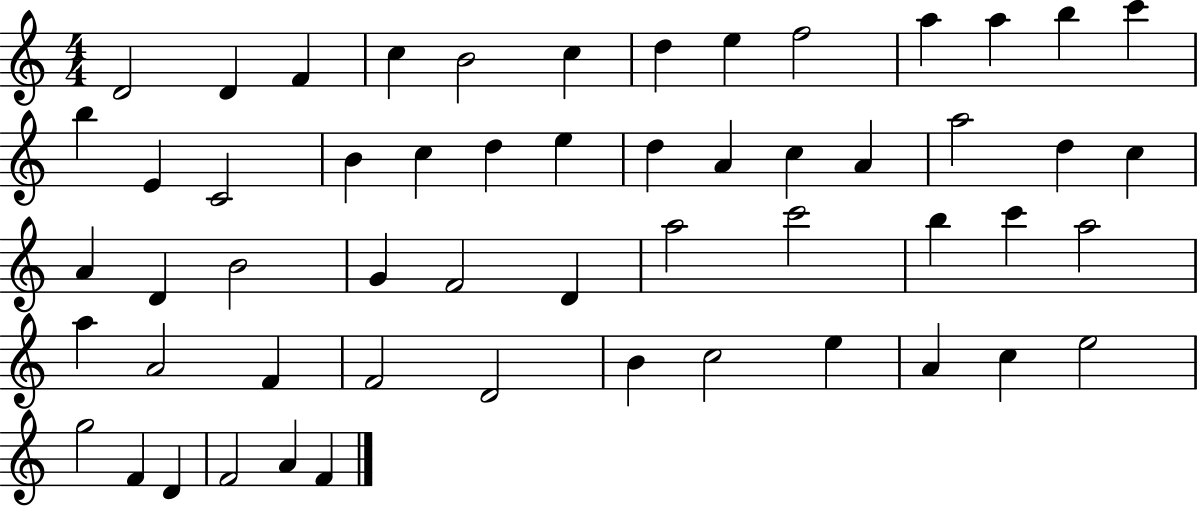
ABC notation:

X:1
T:
M:4/4
L:1/8
K:C
D4 D2 F2 | c2 B4 c2 | d2 e2 f4 | a2 a2 b2 c'2 |
b2 E2 C4 | B2 c2 d2 e2 | d2 A2 c2 A2 | a4 d2 c2 |
A2 D2 B4 | G2 F4 D2 | a4 c'4 | b2 c'2 a4 |
a2 A4 F2 | F4 D4 | B2 c4 e2 | A2 c2 e4 |
g4 F2 D2 | F4 A2 F2 |]